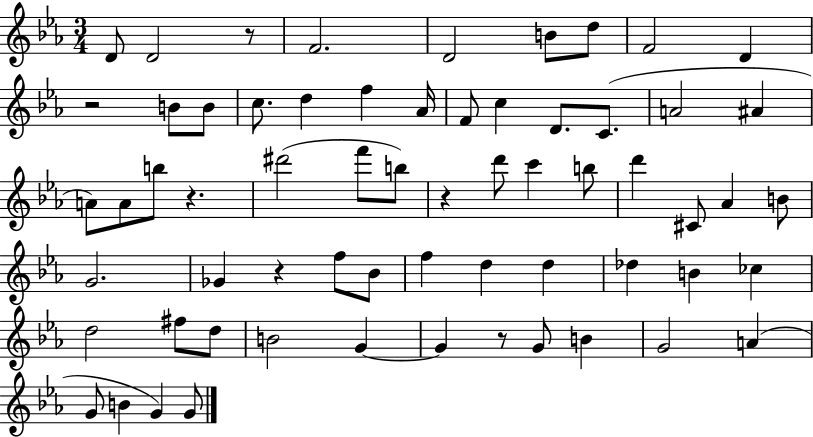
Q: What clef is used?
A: treble